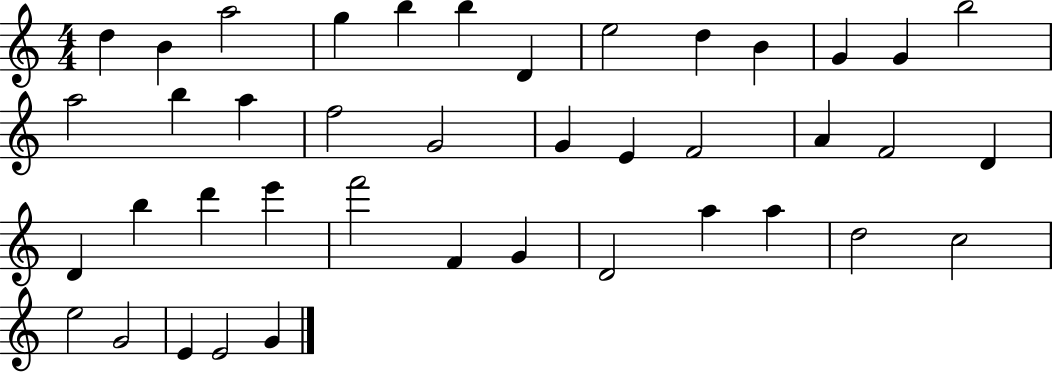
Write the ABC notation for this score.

X:1
T:
M:4/4
L:1/8
K:C
d2 B2 a4 | g2 b2 b2 D2 | e4 d2 B2 | G2 G2 b4 |
a4 b2 a2 | f4 G4 | G2 E2 F4 | A2 F4 D2 |
D2 b2 d'2 e'2 | f'4 F2 G2 | D4 a2 a2 | d4 c4 |
e4 G4 | E2 E4 G2 |]